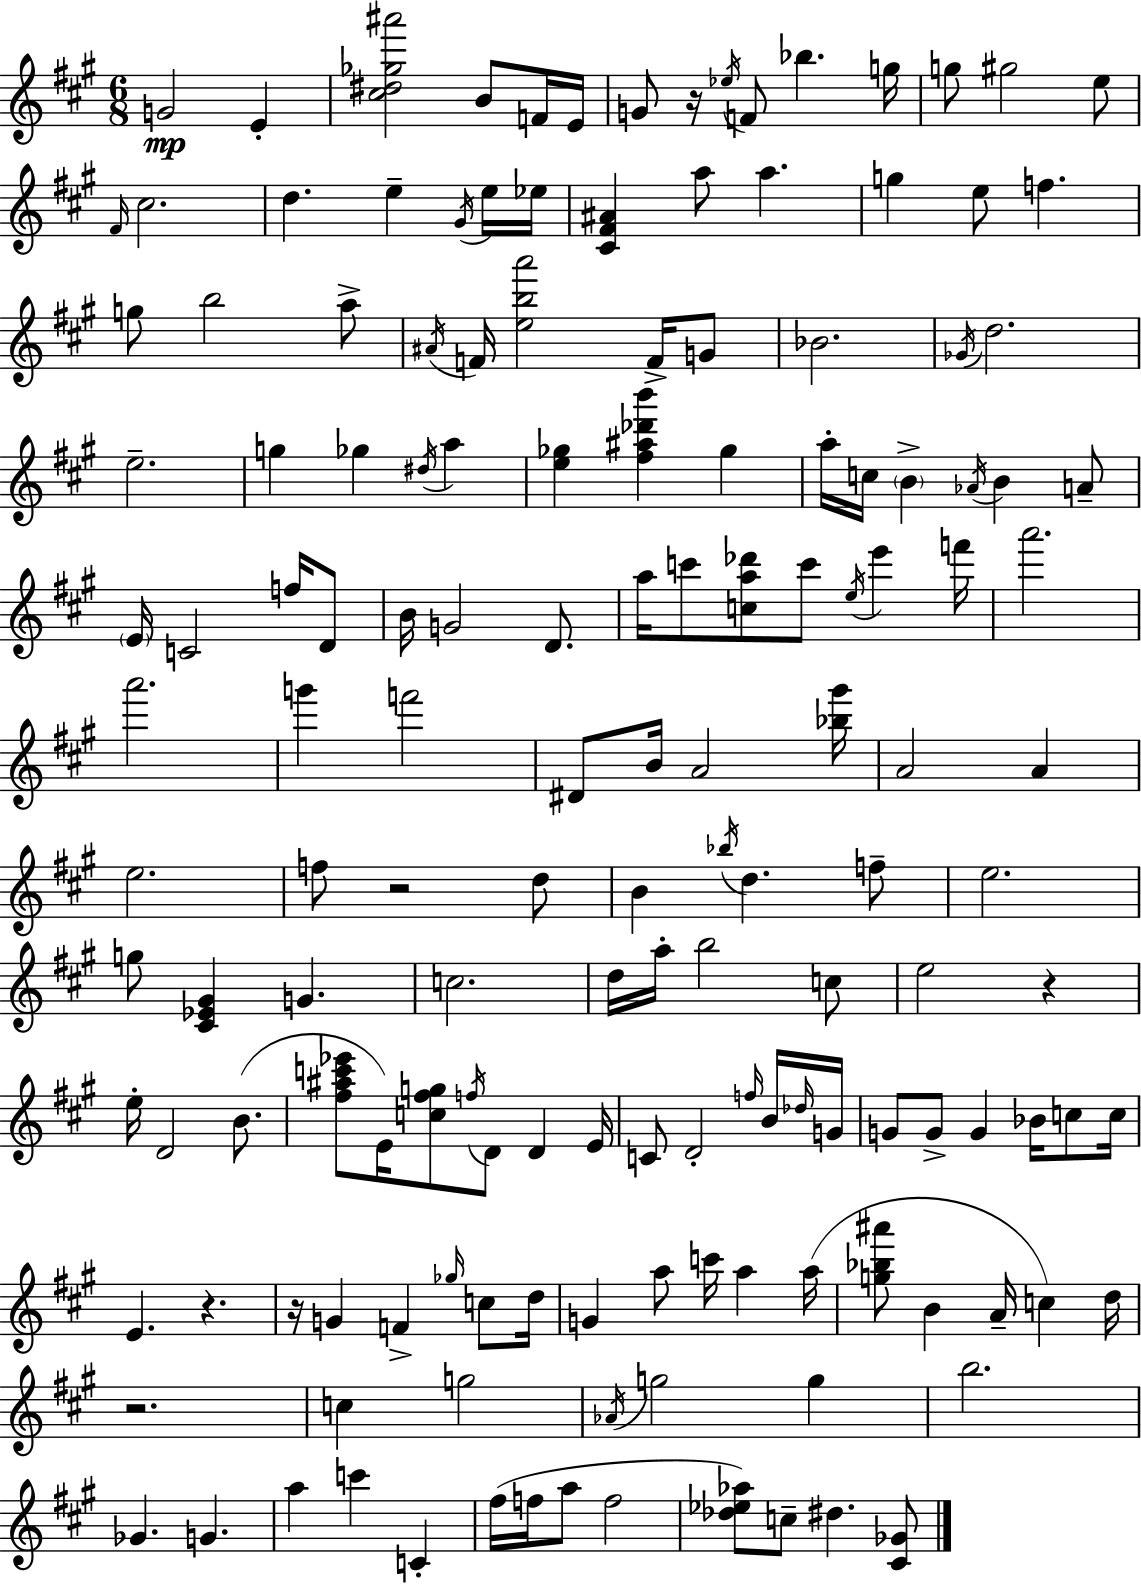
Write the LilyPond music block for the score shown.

{
  \clef treble
  \numericTimeSignature
  \time 6/8
  \key a \major
  g'2\mp e'4-. | <cis'' dis'' ges'' ais'''>2 b'8 f'16 e'16 | g'8 r16 \acciaccatura { ees''16 } f'8 bes''4. g''16 | g''8 gis''2 e''8 | \break \grace { fis'16 } cis''2. | d''4. e''4-- \acciaccatura { gis'16 } e''16 ees''16 | <cis' fis' ais'>4 a''8 a''4. | g''4 e''8 f''4. | \break g''8 b''2 a''8-> | \acciaccatura { ais'16 } f'16 <e'' b'' a'''>2 f'16-> g'8 | bes'2. | \acciaccatura { ges'16 } d''2. | \break e''2.-- | g''4 ges''4 \acciaccatura { dis''16 } a''4 | <e'' ges''>4 <fis'' ais'' des''' b'''>4 ges''4 | a''16-. c''16 \parenthesize b'4-> \acciaccatura { aes'16 } b'4 a'8-- | \break \parenthesize e'16 c'2 f''16 d'8 | b'16 g'2 d'8. | a''16 c'''8 <c'' a'' des'''>8 c'''8 \acciaccatura { e''16 } e'''4 f'''16 | a'''2. | \break a'''2. | g'''4 f'''2 | dis'8 b'16 a'2 <bes'' gis'''>16 | a'2 a'4 | \break e''2. | f''8 r2 d''8 | b'4 \acciaccatura { bes''16 } d''4. f''8-- | e''2. | \break g''8 <cis' ees' gis'>4 g'4. | c''2. | d''16 a''16-. b''2 c''8 | e''2 r4 | \break e''16-. d'2 b'8.( | <fis'' ais'' c''' ees'''>8 e'16) <c'' fis'' g''>8 \acciaccatura { f''16 } d'8 d'4 e'16 | c'8 d'2-. \grace { f''16 } b'16 \grace { des''16 } g'16 | g'8 g'8-> g'4 bes'16 c''8 c''16 | \break e'4. r4. | r16 g'4 f'4-> \grace { ges''16 } c''8 d''16 | g'4 a''8 c'''16 a''4 a''16( | <g'' bes'' ais'''>8 b'4 a'16-- c''4) d''16 | \break r2. | c''4 g''2 | \acciaccatura { aes'16 } g''2 g''4 | b''2. | \break ges'4. g'4. | a''4 c'''4 c'4-. | fis''16( f''16 a''8 f''2 | <des'' ees'' aes''>8) c''8-- dis''4. <cis' ges'>8 | \break \bar "|."
}